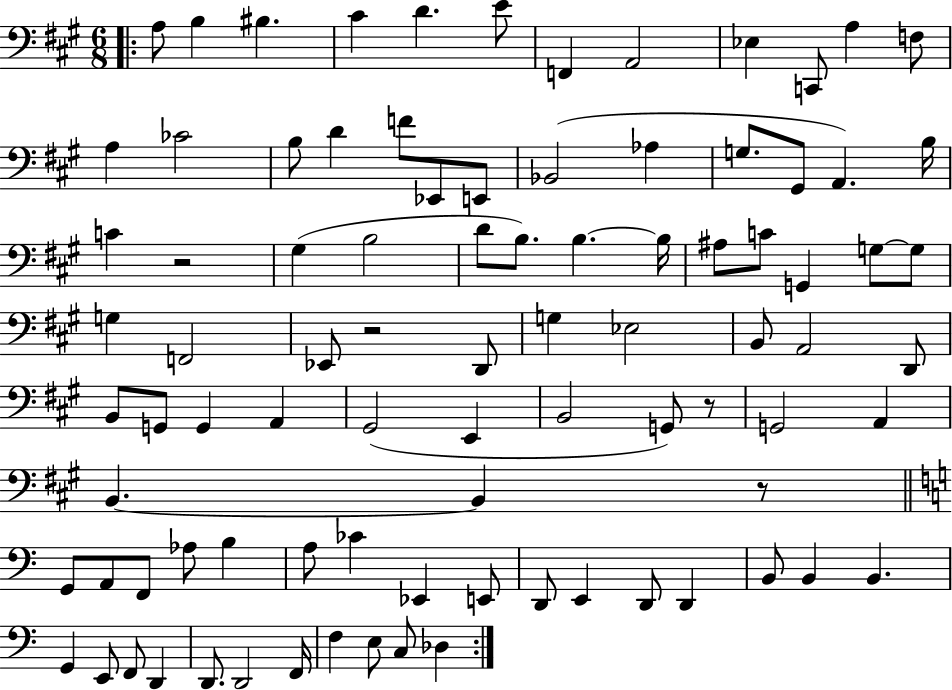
A3/e B3/q B#3/q. C#4/q D4/q. E4/e F2/q A2/h Eb3/q C2/e A3/q F3/e A3/q Cb4/h B3/e D4/q F4/e Eb2/e E2/e Bb2/h Ab3/q G3/e. G#2/e A2/q. B3/s C4/q R/h G#3/q B3/h D4/e B3/e. B3/q. B3/s A#3/e C4/e G2/q G3/e G3/e G3/q F2/h Eb2/e R/h D2/e G3/q Eb3/h B2/e A2/h D2/e B2/e G2/e G2/q A2/q G#2/h E2/q B2/h G2/e R/e G2/h A2/q B2/q. B2/q R/e G2/e A2/e F2/e Ab3/e B3/q A3/e Cb4/q Eb2/q E2/e D2/e E2/q D2/e D2/q B2/e B2/q B2/q. G2/q E2/e F2/e D2/q D2/e. D2/h F2/s F3/q E3/e C3/e Db3/q